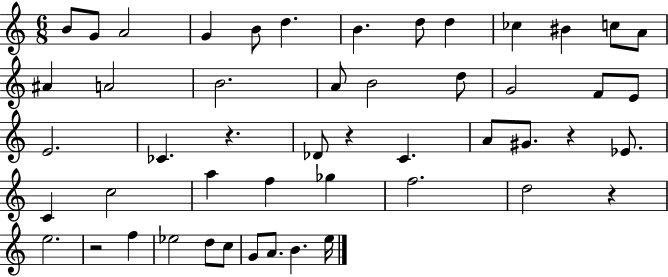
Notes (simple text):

B4/e G4/e A4/h G4/q B4/e D5/q. B4/q. D5/e D5/q Cb5/q B#4/q C5/e A4/e A#4/q A4/h B4/h. A4/e B4/h D5/e G4/h F4/e E4/e E4/h. Cb4/q. R/q. Db4/e R/q C4/q. A4/e G#4/e. R/q Eb4/e. C4/q C5/h A5/q F5/q Gb5/q F5/h. D5/h R/q E5/h. R/h F5/q Eb5/h D5/e C5/e G4/e A4/e. B4/q. E5/s